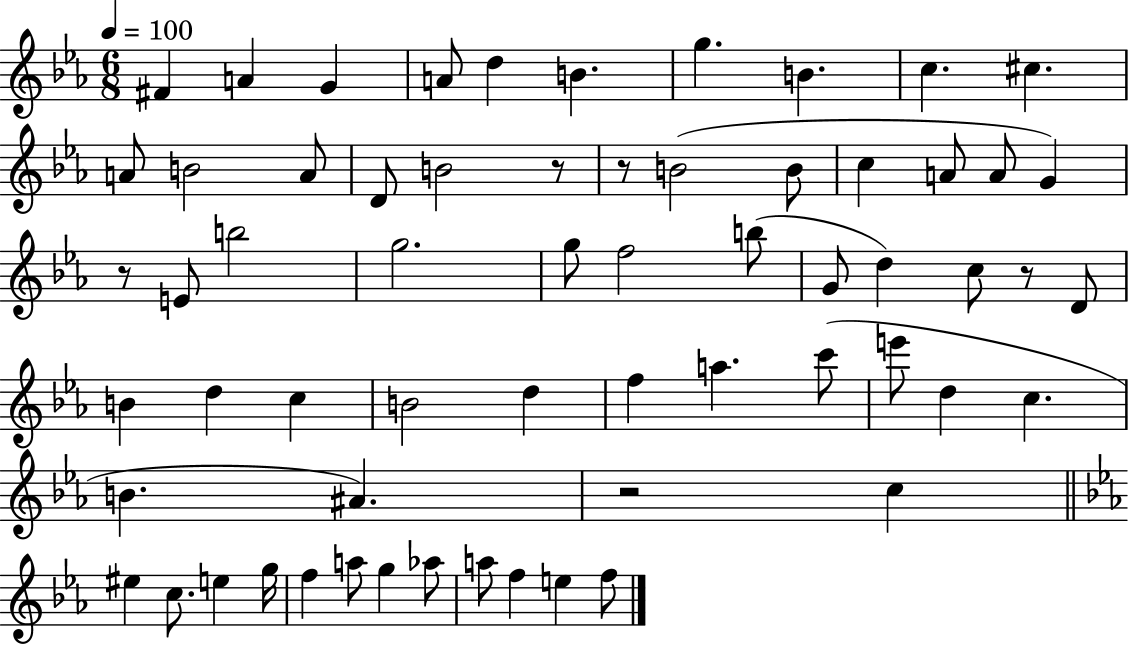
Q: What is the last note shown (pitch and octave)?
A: F5